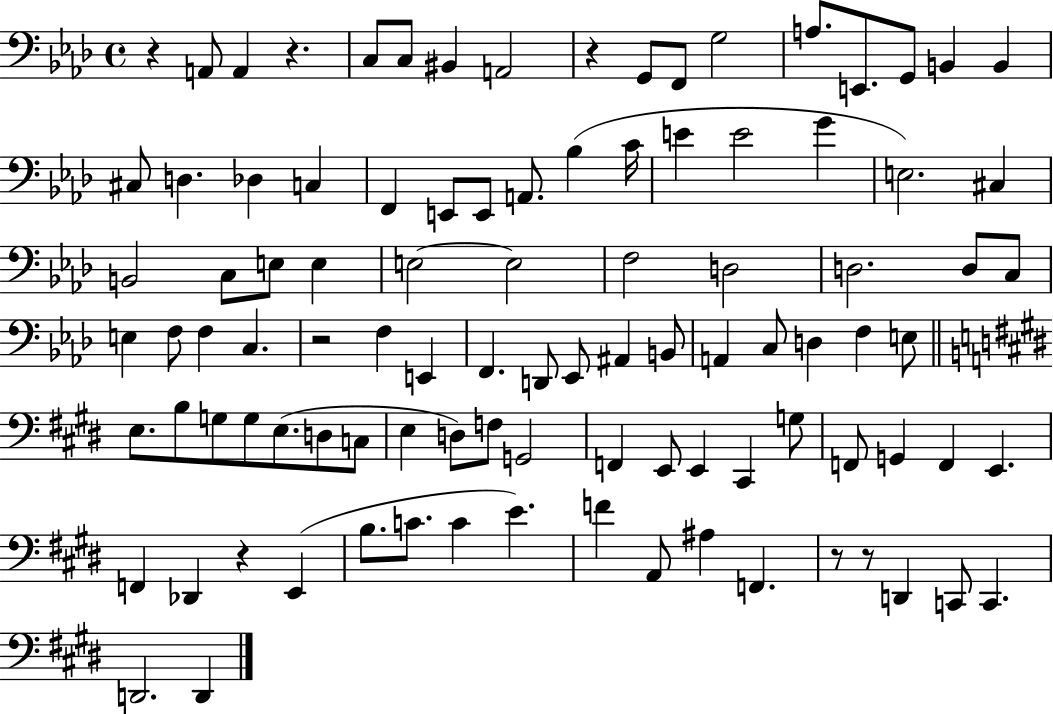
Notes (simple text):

R/q A2/e A2/q R/q. C3/e C3/e B#2/q A2/h R/q G2/e F2/e G3/h A3/e. E2/e. G2/e B2/q B2/q C#3/e D3/q. Db3/q C3/q F2/q E2/e E2/e A2/e. Bb3/q C4/s E4/q E4/h G4/q E3/h. C#3/q B2/h C3/e E3/e E3/q E3/h E3/h F3/h D3/h D3/h. D3/e C3/e E3/q F3/e F3/q C3/q. R/h F3/q E2/q F2/q. D2/e Eb2/e A#2/q B2/e A2/q C3/e D3/q F3/q E3/e E3/e. B3/e G3/e G3/e E3/e. D3/e C3/e E3/q D3/e F3/e G2/h F2/q E2/e E2/q C#2/q G3/e F2/e G2/q F2/q E2/q. F2/q Db2/q R/q E2/q B3/e. C4/e. C4/q E4/q. F4/q A2/e A#3/q F2/q. R/e R/e D2/q C2/e C2/q. D2/h. D2/q